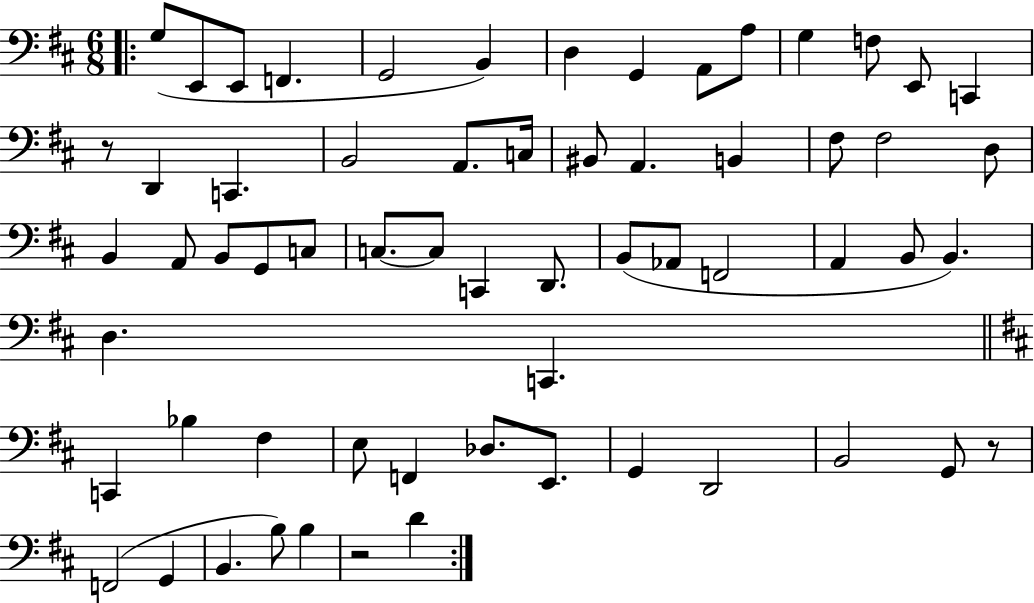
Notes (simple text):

G3/e E2/e E2/e F2/q. G2/h B2/q D3/q G2/q A2/e A3/e G3/q F3/e E2/e C2/q R/e D2/q C2/q. B2/h A2/e. C3/s B#2/e A2/q. B2/q F#3/e F#3/h D3/e B2/q A2/e B2/e G2/e C3/e C3/e. C3/e C2/q D2/e. B2/e Ab2/e F2/h A2/q B2/e B2/q. D3/q. C2/q. C2/q Bb3/q F#3/q E3/e F2/q Db3/e. E2/e. G2/q D2/h B2/h G2/e R/e F2/h G2/q B2/q. B3/e B3/q R/h D4/q